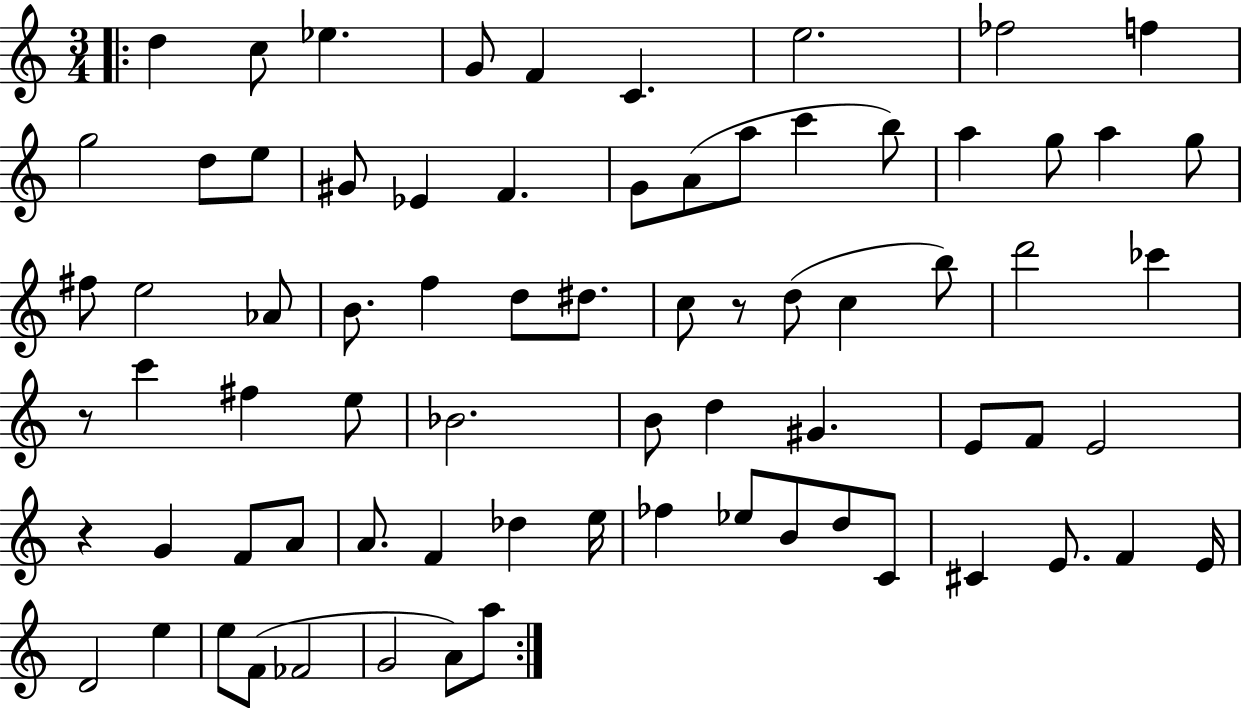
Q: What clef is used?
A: treble